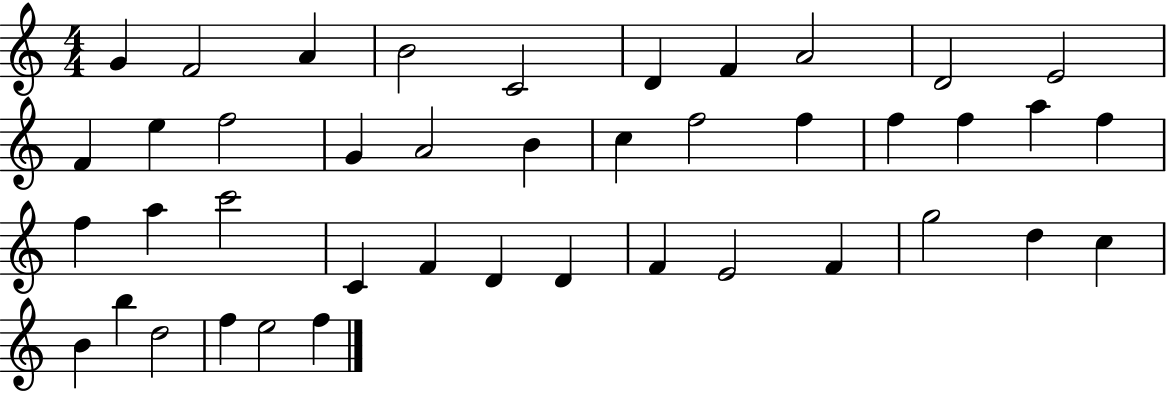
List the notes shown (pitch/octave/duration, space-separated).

G4/q F4/h A4/q B4/h C4/h D4/q F4/q A4/h D4/h E4/h F4/q E5/q F5/h G4/q A4/h B4/q C5/q F5/h F5/q F5/q F5/q A5/q F5/q F5/q A5/q C6/h C4/q F4/q D4/q D4/q F4/q E4/h F4/q G5/h D5/q C5/q B4/q B5/q D5/h F5/q E5/h F5/q